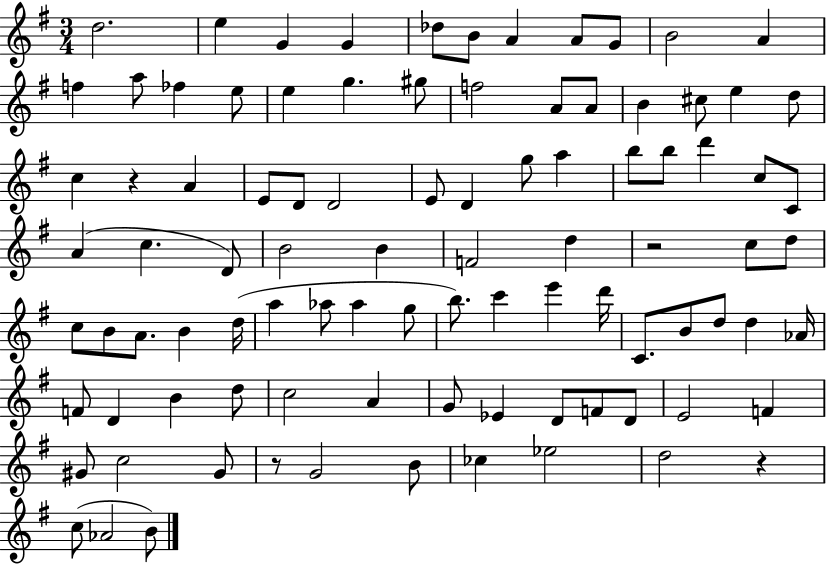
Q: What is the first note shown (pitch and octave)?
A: D5